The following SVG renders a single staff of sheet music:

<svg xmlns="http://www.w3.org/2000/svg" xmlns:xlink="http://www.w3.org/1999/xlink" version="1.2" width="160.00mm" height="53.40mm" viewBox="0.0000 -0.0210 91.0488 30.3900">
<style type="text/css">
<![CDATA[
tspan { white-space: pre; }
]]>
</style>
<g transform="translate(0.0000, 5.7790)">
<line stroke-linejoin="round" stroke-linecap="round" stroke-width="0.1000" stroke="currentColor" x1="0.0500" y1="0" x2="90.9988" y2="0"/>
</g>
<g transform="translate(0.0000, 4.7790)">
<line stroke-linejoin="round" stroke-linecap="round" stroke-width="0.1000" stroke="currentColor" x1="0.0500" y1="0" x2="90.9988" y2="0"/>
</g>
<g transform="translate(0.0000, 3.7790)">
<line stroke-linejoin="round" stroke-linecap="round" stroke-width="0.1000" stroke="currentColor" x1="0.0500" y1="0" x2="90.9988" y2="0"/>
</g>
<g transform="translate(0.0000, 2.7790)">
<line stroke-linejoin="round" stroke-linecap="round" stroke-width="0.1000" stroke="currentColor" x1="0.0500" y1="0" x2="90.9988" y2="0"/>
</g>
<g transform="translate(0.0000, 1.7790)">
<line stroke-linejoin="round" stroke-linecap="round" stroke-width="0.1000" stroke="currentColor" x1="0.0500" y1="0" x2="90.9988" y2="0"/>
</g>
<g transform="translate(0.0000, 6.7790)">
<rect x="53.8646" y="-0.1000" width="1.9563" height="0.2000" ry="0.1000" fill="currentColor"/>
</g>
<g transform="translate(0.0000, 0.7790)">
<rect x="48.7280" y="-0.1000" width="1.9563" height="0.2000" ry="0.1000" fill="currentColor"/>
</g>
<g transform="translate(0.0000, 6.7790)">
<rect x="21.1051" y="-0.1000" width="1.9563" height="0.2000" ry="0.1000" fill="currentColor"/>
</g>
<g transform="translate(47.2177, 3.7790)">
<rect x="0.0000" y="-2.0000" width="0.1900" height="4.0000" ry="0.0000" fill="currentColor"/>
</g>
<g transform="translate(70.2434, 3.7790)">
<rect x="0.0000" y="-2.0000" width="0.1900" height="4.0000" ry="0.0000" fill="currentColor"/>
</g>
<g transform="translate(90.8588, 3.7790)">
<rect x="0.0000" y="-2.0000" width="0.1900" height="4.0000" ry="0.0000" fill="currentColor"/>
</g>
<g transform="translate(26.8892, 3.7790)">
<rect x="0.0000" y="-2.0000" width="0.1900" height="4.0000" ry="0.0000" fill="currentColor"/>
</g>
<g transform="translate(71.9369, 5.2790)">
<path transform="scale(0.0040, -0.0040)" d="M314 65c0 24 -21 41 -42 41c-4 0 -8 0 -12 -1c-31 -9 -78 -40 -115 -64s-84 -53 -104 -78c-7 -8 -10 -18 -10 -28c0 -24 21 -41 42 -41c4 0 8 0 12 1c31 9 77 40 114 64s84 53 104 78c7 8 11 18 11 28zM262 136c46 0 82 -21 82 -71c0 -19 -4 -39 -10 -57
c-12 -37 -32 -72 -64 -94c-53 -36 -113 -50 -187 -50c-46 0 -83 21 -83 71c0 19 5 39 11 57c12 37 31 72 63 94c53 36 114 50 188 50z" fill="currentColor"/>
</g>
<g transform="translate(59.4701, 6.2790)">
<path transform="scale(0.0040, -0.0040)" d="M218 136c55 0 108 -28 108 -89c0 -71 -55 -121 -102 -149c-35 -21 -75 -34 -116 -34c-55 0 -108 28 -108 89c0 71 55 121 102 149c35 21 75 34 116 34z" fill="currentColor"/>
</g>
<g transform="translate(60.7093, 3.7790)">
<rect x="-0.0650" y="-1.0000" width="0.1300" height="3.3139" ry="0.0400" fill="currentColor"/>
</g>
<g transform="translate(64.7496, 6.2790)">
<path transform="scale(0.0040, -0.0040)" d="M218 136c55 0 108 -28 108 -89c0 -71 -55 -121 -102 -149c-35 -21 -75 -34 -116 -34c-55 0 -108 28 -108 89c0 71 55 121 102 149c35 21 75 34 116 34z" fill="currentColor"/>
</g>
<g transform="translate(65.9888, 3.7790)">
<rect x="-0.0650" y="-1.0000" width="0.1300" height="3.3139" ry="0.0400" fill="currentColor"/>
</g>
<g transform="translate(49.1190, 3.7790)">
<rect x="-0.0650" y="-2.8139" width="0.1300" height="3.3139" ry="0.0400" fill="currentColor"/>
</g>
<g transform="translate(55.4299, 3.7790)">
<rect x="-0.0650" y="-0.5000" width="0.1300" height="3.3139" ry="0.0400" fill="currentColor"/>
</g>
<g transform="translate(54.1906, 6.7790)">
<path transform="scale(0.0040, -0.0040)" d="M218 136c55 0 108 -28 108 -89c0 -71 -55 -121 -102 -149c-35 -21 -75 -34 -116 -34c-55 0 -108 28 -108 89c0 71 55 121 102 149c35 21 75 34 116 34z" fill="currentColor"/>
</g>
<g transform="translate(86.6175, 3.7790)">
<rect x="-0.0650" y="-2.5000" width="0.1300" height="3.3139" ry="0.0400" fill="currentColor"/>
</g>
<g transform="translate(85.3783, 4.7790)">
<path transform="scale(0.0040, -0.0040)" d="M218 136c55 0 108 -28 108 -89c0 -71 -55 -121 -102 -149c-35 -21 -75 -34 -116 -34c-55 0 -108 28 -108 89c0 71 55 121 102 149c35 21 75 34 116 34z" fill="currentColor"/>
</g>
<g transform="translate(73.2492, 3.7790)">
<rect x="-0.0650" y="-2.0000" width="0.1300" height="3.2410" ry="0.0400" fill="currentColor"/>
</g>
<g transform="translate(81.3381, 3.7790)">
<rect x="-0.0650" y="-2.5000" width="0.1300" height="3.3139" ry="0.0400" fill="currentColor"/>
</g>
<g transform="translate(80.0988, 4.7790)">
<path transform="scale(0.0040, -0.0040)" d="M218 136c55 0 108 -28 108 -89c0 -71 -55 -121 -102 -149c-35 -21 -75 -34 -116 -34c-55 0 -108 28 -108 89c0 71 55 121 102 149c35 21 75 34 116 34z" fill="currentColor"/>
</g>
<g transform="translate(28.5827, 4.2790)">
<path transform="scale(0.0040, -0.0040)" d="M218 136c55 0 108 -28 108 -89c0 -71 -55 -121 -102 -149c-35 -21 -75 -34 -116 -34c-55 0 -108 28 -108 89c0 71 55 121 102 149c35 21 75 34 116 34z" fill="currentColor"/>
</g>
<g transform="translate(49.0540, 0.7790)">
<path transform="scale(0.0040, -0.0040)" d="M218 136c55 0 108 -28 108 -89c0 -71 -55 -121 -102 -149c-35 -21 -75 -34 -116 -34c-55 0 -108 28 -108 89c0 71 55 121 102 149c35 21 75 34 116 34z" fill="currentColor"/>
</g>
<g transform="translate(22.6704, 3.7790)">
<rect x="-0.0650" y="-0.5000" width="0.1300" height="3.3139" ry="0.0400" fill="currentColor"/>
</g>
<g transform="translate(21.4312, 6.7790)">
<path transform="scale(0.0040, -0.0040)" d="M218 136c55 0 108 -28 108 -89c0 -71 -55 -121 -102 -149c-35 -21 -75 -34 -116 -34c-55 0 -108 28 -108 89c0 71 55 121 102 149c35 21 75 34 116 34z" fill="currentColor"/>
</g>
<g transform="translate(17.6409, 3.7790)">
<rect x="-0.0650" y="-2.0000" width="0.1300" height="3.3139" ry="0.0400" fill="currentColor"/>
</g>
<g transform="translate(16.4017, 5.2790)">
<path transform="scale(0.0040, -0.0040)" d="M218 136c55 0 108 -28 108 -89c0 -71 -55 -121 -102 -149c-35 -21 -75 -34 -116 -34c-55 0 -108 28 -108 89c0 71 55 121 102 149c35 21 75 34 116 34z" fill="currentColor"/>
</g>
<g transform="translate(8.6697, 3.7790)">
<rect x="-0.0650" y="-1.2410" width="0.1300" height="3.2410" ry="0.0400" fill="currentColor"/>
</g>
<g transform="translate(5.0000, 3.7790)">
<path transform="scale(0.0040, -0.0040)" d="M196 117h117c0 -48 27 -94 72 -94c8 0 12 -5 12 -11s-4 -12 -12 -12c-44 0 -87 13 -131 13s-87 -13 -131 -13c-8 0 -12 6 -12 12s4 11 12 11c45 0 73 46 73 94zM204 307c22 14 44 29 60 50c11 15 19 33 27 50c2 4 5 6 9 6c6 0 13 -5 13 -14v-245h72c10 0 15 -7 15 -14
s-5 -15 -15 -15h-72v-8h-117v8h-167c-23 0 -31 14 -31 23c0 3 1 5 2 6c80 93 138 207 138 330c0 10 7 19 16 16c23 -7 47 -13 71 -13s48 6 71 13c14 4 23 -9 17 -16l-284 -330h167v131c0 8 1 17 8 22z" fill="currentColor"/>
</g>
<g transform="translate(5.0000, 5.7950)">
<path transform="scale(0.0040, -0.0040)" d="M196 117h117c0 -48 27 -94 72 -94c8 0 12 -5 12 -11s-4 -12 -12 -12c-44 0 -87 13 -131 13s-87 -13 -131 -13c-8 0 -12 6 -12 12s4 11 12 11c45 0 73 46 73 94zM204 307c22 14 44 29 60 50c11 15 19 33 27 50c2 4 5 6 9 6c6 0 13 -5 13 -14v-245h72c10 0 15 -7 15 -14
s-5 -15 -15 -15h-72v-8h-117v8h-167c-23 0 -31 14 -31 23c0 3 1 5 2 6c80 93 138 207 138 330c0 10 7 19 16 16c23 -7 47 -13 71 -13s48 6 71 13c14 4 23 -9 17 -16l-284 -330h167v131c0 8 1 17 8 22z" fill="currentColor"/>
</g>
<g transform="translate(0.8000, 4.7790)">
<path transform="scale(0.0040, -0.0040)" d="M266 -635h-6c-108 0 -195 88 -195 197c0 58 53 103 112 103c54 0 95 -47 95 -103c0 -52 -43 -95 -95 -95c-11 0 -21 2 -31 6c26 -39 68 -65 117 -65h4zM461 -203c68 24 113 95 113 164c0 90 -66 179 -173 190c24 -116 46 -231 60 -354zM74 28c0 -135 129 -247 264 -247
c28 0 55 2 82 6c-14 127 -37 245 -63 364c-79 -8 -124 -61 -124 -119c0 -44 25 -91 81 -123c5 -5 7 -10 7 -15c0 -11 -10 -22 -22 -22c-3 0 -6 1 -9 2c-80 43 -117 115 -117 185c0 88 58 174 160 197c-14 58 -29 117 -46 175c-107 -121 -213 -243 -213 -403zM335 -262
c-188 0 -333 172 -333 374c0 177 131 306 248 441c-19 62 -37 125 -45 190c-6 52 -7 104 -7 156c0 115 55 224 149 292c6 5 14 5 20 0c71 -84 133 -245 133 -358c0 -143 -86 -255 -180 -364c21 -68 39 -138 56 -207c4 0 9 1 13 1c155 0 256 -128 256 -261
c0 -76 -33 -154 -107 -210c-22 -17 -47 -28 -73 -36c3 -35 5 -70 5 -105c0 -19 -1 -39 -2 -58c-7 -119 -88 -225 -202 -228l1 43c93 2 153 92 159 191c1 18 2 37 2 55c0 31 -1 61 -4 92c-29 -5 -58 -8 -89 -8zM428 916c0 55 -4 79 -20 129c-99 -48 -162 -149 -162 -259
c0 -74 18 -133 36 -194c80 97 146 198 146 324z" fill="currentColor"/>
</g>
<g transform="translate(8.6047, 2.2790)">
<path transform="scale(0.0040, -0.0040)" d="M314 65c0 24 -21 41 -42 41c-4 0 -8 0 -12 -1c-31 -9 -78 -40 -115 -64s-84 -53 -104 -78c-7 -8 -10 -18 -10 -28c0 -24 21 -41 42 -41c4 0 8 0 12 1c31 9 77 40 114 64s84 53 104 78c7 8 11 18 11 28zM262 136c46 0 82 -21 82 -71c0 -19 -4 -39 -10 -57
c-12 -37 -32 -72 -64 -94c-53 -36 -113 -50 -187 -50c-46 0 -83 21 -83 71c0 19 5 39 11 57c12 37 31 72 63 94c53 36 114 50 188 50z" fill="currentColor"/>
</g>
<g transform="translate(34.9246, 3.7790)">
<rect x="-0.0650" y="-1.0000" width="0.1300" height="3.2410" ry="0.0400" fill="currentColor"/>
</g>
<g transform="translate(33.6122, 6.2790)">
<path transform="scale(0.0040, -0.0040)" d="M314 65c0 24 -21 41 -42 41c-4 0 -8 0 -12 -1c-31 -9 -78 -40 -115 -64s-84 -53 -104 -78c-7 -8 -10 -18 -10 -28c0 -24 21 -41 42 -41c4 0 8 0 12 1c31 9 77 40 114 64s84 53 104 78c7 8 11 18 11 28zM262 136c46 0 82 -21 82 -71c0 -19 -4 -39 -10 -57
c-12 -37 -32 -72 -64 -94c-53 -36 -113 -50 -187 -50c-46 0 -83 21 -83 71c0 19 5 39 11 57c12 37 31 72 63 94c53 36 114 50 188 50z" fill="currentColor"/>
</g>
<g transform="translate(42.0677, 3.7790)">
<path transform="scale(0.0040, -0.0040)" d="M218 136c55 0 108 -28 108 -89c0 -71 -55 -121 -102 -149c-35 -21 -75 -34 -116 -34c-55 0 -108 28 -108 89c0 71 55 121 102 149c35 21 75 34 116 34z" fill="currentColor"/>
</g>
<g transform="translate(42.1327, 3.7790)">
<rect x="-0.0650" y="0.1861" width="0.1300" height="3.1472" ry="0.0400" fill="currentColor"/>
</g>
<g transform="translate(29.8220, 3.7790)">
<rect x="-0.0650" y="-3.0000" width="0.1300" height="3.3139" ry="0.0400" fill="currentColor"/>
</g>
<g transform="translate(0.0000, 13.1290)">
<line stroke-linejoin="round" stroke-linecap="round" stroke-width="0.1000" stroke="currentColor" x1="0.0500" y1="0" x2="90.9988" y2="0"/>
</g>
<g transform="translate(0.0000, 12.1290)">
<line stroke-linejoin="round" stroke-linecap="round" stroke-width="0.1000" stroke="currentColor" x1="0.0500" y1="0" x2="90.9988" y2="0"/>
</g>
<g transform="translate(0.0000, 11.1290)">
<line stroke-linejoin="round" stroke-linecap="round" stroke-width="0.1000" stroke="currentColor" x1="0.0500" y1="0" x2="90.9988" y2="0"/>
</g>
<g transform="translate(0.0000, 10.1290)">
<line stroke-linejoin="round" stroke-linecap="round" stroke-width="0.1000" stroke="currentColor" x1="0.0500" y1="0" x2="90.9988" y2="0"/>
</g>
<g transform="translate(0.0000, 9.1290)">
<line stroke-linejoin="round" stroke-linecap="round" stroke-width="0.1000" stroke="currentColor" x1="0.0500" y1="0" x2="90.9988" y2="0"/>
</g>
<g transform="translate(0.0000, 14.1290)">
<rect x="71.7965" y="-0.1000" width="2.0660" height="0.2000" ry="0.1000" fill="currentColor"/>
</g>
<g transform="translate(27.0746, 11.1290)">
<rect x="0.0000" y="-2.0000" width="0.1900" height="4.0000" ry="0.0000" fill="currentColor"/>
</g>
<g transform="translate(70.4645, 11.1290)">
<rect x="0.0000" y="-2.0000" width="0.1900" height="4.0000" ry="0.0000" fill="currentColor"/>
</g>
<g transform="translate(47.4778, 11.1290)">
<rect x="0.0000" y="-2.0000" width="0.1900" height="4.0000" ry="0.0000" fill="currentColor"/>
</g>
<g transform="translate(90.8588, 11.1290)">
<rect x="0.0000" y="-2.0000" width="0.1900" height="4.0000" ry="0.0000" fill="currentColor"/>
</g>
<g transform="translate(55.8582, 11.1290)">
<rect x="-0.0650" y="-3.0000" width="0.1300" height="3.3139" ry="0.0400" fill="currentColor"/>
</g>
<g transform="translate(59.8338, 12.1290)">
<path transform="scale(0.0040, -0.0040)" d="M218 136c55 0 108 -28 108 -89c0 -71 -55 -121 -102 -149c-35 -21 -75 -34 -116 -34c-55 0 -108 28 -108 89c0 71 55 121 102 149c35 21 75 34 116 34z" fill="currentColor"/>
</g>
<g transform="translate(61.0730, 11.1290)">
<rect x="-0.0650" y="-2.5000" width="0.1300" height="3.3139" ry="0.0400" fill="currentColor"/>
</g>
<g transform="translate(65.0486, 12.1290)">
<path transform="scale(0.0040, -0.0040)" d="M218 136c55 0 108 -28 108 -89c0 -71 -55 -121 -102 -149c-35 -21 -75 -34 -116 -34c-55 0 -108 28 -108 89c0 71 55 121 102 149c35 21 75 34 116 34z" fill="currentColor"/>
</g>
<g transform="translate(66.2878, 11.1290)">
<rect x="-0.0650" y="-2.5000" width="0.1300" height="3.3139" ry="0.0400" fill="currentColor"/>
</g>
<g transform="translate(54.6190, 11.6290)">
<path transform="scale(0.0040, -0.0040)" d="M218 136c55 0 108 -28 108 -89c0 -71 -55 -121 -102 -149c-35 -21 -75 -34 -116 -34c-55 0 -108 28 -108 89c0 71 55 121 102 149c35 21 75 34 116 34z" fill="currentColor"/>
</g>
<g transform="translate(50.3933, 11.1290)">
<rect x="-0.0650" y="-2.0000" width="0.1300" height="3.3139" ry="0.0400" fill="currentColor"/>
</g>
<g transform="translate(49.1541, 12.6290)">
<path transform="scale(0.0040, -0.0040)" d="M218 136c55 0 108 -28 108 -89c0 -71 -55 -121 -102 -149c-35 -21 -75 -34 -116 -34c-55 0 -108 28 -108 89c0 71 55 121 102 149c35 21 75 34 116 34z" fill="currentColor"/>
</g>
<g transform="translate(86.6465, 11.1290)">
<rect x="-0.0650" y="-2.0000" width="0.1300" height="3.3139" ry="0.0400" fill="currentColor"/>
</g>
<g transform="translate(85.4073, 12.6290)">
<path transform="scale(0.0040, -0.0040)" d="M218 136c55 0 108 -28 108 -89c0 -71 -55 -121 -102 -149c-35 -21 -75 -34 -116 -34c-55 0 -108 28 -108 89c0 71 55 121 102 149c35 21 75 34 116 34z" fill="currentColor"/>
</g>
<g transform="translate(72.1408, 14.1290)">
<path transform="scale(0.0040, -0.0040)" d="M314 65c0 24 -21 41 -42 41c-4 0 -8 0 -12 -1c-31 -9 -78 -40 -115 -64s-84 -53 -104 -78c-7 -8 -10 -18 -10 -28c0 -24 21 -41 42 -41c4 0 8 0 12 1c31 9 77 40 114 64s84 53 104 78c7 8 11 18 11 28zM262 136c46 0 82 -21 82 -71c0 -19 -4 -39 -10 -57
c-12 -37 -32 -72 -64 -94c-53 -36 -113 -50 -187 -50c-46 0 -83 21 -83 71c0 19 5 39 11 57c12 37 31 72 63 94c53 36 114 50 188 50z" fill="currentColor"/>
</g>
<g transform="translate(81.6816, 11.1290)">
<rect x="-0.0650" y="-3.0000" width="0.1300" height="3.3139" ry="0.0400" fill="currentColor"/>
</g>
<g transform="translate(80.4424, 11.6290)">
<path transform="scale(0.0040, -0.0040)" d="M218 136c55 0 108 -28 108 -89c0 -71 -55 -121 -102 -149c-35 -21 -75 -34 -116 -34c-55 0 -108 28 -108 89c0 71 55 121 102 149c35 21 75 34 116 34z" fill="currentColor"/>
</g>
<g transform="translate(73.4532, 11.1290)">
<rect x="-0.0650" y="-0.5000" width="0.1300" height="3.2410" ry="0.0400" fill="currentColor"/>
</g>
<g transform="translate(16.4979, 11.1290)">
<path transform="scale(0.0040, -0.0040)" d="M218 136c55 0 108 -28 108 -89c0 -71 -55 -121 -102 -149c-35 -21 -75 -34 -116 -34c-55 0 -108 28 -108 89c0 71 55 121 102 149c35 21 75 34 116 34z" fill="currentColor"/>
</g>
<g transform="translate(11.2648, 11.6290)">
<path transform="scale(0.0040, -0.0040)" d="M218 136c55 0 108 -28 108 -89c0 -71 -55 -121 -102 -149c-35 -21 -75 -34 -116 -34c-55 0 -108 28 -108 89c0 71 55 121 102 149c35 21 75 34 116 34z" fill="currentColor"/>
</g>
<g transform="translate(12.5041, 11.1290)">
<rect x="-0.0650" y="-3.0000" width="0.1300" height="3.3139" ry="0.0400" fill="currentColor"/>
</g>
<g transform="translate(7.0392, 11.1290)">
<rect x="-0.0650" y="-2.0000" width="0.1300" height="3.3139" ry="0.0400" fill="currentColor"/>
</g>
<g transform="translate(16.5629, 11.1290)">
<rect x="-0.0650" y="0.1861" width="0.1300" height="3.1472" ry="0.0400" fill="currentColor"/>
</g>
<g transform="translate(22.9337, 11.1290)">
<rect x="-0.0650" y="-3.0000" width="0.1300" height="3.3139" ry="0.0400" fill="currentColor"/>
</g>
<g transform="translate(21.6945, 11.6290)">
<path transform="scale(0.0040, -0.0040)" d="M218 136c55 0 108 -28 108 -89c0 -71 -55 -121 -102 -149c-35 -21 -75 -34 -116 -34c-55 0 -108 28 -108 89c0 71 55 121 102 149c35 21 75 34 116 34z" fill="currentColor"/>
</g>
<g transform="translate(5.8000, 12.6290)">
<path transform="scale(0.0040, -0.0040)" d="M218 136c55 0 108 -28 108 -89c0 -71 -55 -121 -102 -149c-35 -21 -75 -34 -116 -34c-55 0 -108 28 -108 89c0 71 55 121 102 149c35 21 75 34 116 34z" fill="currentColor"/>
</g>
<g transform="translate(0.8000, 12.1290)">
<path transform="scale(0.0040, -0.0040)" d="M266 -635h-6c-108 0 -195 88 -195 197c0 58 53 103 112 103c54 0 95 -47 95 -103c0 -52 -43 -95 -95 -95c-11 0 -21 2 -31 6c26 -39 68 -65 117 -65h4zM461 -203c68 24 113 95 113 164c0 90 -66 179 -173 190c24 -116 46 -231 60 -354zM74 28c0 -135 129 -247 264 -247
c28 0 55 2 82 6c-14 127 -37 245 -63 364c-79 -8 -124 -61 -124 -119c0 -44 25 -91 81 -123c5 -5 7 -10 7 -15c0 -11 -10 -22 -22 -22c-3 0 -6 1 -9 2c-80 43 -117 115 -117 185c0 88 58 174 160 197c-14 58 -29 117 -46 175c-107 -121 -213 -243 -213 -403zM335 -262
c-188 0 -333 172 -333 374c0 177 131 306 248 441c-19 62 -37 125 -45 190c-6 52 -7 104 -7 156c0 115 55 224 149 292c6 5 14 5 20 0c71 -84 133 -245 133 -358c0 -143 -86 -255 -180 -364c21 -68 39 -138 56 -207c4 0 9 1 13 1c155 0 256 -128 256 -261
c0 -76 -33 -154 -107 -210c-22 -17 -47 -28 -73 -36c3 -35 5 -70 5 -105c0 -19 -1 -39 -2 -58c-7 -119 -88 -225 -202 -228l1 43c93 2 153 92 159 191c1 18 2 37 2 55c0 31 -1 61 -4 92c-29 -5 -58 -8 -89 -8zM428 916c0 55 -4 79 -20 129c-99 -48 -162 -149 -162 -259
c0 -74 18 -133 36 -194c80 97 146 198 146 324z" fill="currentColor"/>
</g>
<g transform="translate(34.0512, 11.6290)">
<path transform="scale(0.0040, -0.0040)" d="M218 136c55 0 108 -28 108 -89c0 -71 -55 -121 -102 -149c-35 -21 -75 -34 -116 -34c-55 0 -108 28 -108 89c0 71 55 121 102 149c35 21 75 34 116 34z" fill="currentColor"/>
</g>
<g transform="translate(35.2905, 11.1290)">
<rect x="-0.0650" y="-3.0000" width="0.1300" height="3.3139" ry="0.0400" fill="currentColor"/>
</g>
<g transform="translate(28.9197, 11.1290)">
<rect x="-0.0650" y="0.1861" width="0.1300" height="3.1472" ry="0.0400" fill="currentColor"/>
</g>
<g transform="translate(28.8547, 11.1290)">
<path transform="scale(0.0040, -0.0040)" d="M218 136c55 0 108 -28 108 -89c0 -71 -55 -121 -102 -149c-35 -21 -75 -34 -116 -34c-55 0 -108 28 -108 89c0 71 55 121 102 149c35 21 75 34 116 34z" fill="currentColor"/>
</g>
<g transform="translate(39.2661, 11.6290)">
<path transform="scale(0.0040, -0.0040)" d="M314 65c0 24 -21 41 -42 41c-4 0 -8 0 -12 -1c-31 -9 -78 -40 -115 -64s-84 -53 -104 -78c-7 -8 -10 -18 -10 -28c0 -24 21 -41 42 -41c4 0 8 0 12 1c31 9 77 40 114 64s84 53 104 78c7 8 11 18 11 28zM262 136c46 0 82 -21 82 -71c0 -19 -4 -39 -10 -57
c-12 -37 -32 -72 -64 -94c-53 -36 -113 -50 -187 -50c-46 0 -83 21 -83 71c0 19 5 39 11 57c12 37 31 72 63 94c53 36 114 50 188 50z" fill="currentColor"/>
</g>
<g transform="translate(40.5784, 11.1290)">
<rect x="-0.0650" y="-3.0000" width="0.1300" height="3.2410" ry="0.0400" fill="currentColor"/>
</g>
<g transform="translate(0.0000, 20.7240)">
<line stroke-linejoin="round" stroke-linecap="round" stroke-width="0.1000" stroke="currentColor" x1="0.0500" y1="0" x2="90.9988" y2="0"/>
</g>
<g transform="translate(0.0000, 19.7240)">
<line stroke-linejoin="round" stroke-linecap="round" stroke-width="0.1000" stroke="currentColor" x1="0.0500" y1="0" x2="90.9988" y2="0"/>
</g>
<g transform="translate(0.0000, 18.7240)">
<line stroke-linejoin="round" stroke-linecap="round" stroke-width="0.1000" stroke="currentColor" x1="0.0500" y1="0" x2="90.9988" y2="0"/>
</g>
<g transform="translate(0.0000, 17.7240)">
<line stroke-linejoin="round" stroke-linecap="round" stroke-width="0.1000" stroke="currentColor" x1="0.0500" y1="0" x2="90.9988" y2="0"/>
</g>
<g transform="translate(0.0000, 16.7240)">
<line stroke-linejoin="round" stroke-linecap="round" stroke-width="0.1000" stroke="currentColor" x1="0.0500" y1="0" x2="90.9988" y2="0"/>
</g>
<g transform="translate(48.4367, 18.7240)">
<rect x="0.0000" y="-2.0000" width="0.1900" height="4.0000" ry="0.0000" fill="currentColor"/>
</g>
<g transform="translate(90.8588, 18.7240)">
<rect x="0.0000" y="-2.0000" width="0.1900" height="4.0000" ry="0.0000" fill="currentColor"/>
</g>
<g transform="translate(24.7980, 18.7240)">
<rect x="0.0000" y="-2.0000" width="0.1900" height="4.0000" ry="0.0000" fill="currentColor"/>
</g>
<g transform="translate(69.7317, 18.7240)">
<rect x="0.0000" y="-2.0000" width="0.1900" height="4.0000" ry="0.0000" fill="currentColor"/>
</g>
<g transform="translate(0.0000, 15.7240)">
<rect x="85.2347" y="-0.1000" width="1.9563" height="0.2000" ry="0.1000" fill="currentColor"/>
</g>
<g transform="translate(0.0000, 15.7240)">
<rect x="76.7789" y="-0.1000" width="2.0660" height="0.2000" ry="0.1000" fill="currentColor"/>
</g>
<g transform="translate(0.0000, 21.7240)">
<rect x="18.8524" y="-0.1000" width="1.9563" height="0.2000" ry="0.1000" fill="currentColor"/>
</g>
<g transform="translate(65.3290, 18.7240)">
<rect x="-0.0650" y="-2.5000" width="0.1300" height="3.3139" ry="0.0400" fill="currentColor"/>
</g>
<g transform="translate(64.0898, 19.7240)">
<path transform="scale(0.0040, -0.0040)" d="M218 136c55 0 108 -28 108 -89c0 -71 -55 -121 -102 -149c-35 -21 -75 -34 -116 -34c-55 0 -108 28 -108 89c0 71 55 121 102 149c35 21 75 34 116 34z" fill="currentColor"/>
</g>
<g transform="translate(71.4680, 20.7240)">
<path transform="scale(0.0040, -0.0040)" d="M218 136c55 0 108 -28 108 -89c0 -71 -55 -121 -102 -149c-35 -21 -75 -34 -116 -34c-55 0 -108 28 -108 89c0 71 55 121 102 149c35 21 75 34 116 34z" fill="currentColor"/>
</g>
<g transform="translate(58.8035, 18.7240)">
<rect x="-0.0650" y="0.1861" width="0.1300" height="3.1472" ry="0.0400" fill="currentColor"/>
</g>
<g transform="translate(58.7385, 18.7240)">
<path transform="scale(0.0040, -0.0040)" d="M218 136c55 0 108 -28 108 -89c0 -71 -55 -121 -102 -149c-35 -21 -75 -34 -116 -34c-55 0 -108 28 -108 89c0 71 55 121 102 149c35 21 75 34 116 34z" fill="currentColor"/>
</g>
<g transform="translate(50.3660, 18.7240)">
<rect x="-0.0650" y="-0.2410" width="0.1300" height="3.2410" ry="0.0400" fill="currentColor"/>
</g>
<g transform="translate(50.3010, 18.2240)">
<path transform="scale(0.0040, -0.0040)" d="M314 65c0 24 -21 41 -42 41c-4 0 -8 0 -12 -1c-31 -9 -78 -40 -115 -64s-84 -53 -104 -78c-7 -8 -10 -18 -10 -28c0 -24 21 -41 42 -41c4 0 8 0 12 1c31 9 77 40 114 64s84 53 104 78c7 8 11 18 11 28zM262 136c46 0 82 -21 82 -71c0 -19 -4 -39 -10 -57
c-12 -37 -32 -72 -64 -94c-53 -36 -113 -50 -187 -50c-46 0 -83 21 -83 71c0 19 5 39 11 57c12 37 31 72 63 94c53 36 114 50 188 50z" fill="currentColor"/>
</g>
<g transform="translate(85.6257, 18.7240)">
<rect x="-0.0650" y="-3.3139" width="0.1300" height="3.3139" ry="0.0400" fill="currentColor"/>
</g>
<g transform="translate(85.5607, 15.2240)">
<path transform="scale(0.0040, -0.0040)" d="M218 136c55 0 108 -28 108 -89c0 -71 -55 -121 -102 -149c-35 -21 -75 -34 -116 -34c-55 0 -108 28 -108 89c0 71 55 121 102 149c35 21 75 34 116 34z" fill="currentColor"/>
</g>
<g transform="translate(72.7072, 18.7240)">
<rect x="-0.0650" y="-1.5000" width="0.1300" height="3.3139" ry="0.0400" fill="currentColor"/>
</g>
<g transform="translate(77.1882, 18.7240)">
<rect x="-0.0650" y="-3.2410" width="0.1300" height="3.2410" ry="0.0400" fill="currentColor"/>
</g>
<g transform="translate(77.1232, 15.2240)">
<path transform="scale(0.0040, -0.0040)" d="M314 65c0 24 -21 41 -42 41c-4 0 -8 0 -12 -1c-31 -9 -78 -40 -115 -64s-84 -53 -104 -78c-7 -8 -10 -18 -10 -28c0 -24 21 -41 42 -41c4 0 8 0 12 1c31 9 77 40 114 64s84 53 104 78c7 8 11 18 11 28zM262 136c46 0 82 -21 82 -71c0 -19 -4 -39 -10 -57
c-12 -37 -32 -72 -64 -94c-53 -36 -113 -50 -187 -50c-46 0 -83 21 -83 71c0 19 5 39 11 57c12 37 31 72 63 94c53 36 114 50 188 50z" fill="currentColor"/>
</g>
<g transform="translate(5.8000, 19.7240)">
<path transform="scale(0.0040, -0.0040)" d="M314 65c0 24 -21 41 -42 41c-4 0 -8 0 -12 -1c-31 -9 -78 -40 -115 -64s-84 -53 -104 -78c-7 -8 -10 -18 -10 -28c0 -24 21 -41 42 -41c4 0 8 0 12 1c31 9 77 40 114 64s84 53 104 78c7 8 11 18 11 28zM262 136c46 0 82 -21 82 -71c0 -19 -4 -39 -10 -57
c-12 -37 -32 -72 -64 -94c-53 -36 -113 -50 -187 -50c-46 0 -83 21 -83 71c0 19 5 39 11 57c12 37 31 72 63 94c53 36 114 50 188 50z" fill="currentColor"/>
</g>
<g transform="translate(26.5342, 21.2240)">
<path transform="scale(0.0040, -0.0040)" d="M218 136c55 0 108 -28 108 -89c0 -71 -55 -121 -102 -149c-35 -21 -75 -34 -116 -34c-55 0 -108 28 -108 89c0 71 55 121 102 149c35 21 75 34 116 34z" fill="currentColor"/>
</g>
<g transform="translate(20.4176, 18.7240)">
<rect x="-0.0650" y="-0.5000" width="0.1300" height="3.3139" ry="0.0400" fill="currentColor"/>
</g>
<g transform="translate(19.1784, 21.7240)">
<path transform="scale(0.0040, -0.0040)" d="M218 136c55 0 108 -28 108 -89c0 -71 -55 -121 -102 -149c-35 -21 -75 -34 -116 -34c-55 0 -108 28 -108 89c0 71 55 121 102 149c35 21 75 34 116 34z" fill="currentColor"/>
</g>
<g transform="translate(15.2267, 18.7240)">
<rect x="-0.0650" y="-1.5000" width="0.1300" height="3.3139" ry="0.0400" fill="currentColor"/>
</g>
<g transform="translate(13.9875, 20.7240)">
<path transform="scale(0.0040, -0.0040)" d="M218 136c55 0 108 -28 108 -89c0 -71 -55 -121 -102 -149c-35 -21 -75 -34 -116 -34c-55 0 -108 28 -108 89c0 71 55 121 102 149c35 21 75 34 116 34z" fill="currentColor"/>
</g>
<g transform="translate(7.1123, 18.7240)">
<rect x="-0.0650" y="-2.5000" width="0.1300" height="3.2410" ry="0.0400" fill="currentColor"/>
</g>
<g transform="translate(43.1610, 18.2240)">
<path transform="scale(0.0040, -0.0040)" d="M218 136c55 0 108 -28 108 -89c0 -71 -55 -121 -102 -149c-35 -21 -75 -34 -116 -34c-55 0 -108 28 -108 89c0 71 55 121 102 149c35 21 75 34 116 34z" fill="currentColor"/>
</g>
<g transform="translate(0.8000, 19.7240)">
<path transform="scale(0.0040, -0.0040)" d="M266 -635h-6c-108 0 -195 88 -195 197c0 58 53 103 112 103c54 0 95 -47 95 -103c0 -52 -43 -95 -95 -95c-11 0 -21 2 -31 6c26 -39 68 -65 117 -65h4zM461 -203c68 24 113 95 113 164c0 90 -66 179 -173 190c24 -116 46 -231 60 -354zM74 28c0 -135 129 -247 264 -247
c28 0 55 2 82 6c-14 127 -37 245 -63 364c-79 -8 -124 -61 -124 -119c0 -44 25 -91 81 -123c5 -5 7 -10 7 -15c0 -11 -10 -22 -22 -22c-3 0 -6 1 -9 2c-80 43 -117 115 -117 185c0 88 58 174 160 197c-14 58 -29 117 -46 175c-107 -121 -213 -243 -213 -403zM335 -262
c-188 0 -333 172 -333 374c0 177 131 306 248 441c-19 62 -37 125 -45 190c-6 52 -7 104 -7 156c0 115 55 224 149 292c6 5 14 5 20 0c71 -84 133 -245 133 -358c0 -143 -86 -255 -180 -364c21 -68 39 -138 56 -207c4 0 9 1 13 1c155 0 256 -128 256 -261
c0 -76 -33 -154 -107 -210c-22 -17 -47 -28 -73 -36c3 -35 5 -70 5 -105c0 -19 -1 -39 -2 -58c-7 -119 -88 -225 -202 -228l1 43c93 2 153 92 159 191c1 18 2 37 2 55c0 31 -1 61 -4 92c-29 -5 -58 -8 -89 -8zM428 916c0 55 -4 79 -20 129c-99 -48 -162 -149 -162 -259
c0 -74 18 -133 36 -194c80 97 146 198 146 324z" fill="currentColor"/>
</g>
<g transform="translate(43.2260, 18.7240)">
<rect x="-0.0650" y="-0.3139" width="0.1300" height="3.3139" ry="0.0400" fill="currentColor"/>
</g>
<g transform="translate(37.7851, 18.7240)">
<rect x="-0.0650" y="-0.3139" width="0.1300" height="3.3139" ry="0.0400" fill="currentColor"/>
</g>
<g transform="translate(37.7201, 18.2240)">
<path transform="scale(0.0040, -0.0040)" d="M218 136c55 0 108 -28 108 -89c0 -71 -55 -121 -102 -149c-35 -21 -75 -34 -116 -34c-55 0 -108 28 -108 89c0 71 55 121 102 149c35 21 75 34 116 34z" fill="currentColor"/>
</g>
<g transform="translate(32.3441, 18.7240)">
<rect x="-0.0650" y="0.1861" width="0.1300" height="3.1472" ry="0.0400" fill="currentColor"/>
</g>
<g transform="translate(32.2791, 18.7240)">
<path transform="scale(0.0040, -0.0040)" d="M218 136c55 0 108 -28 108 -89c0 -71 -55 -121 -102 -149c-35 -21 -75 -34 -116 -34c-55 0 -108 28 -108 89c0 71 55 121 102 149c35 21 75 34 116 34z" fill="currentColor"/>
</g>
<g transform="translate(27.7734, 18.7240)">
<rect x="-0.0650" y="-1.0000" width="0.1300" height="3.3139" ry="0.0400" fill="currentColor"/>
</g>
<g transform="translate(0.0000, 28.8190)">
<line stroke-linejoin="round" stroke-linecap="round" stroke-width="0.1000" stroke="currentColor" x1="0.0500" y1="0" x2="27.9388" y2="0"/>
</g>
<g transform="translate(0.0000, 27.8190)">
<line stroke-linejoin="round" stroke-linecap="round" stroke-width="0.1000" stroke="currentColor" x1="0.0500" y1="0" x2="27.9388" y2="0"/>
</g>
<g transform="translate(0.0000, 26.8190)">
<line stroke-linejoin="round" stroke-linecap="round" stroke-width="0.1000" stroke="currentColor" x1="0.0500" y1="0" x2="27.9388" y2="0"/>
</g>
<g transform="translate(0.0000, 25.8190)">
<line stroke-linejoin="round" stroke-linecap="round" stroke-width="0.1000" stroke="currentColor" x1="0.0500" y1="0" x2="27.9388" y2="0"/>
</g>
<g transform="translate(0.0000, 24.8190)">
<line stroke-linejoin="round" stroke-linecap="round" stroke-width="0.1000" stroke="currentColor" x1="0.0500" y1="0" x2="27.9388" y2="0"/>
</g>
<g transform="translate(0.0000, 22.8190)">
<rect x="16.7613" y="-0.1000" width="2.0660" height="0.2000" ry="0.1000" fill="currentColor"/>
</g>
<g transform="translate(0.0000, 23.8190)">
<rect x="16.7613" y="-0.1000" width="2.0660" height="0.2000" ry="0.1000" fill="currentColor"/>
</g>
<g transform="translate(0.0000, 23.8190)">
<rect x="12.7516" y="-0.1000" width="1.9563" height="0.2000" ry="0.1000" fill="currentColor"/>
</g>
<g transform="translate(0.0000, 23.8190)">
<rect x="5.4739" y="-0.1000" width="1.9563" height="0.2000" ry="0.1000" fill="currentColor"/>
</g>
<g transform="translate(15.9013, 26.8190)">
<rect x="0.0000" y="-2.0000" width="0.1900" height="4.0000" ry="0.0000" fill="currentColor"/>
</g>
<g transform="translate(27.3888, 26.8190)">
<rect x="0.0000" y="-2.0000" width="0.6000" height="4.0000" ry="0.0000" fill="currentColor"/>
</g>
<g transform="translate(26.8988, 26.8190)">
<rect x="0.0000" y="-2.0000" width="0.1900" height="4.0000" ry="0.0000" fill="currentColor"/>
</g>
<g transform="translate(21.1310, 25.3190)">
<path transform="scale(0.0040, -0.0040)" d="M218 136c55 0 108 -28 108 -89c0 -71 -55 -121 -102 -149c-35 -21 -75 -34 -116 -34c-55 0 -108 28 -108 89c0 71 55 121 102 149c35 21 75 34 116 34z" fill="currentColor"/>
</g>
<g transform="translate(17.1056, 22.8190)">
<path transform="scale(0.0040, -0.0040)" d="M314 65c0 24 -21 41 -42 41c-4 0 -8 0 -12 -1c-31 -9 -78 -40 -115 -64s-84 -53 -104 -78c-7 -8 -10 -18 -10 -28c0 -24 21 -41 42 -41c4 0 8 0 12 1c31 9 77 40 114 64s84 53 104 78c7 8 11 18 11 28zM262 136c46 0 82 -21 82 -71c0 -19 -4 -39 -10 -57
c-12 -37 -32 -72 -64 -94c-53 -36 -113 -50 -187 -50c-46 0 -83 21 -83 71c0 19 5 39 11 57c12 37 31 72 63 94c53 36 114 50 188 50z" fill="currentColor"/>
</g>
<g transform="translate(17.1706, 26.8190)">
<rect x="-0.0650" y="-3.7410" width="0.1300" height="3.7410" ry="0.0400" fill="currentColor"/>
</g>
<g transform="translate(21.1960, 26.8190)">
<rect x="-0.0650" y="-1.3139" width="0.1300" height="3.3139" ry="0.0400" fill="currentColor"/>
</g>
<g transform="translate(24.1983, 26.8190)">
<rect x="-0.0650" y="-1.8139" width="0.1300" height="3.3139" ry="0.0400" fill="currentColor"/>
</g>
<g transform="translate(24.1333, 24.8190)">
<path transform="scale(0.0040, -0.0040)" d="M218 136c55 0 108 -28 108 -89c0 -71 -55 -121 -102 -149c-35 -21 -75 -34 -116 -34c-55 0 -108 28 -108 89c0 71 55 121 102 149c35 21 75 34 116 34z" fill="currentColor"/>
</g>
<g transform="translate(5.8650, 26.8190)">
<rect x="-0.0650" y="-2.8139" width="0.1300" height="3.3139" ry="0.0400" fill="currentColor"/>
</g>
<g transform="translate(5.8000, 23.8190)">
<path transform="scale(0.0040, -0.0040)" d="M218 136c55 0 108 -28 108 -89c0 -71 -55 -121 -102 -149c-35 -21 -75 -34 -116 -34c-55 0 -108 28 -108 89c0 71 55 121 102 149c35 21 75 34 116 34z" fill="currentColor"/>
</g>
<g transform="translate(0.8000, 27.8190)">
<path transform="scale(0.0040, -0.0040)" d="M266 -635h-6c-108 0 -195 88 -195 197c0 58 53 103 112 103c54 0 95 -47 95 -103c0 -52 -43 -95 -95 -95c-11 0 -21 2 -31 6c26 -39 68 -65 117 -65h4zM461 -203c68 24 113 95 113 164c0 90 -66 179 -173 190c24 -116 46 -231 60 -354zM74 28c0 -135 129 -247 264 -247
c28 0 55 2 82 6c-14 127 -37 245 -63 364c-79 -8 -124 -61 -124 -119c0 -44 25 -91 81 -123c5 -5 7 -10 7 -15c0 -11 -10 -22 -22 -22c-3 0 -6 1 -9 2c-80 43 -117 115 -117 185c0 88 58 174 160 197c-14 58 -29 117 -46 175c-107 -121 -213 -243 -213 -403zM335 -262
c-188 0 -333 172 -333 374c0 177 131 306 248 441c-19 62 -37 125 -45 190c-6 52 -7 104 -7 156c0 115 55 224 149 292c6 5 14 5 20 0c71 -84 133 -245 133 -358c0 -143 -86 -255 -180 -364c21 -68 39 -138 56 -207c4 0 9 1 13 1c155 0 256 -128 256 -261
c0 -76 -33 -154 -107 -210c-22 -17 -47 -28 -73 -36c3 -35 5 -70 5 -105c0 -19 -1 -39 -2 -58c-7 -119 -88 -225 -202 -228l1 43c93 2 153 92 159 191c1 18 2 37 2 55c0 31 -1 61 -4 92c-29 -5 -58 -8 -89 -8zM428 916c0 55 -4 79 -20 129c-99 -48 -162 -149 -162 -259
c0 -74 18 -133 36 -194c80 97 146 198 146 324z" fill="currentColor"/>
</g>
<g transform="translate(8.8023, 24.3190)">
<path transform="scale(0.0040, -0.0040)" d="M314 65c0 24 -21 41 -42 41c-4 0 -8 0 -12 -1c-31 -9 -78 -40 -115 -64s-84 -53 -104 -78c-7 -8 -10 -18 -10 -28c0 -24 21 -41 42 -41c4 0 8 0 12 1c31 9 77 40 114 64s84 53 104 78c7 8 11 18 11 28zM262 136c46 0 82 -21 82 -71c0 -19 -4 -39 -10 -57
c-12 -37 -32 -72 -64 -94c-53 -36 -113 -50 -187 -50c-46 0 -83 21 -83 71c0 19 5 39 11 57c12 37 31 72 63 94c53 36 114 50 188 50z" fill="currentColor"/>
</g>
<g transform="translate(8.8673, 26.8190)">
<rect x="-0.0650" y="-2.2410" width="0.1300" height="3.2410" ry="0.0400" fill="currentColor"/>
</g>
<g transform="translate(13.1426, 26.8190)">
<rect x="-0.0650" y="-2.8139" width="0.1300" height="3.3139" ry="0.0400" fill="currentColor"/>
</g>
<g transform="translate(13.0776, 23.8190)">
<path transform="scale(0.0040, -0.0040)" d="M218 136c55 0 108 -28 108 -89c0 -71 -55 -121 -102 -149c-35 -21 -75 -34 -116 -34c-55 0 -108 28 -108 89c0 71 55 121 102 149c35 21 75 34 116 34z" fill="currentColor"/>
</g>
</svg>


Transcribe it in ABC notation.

X:1
T:
M:4/4
L:1/8
K:C
e4 F2 C2 | A2 D4 B2 | a2 C2 D2 D2 | F4 G2 G2 |
F2 A2 B2 A2 | B2 A2 A4 | F2 A2 G2 G2 | C4 A2 F2 |
G4 E2 C2 | D2 B2 c2 c2 | c4 B2 G2 | E2 b4 b2 |
a2 g4 a2 | c'4 e2 f2 |]